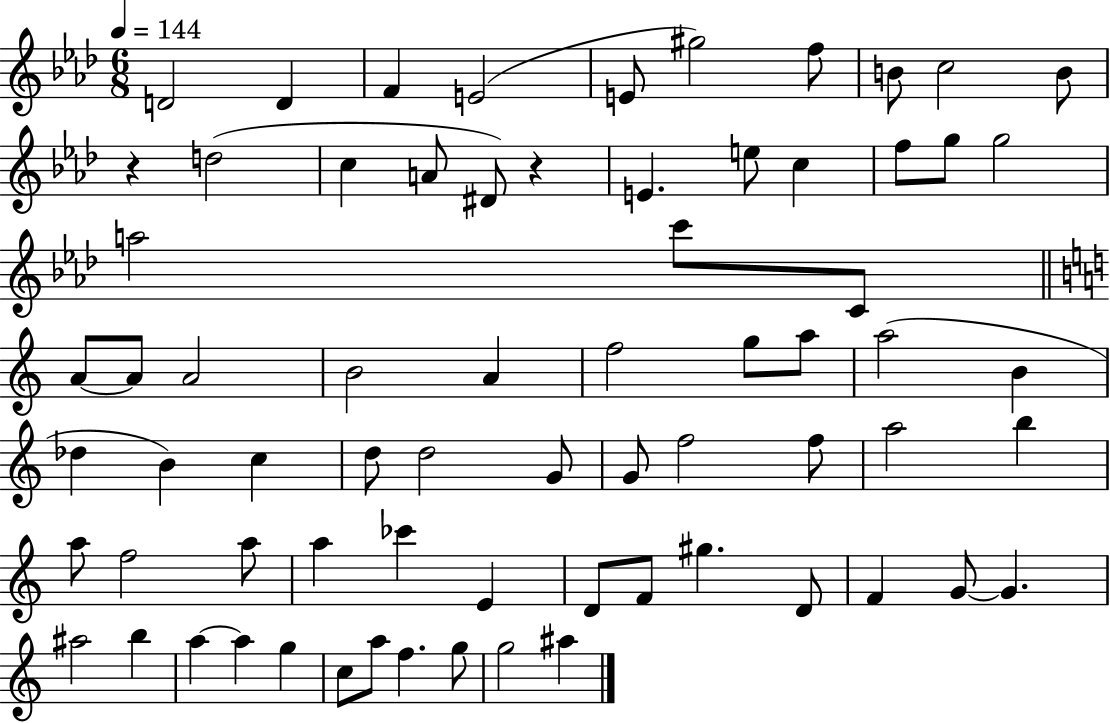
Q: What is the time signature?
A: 6/8